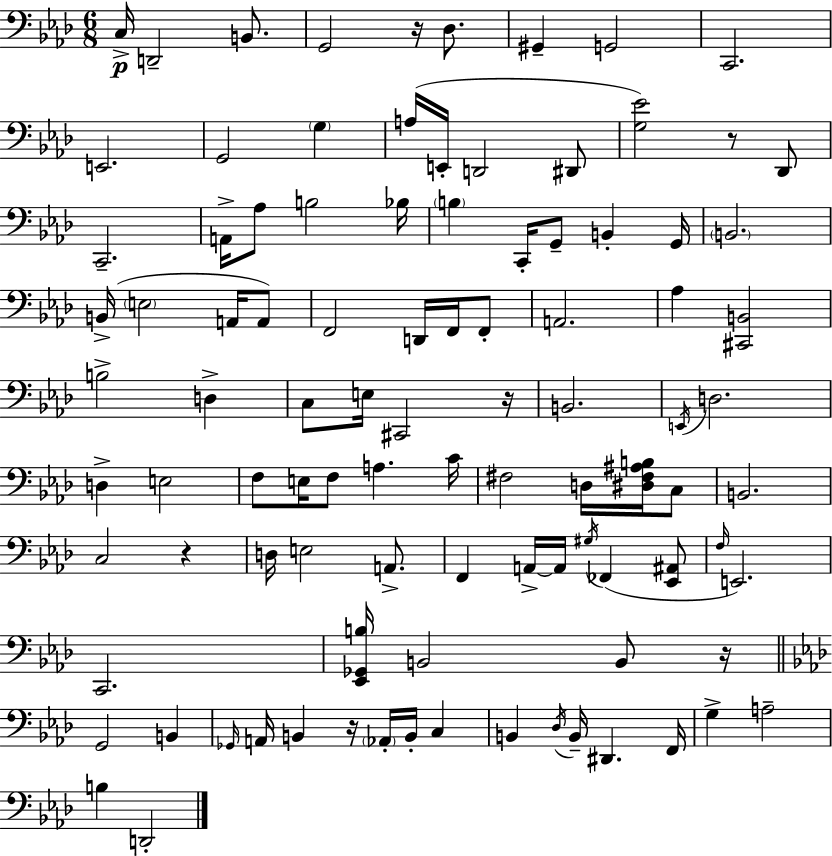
{
  \clef bass
  \numericTimeSignature
  \time 6/8
  \key aes \major
  c16->\p d,2-- b,8. | g,2 r16 des8. | gis,4-- g,2 | c,2. | \break e,2. | g,2 \parenthesize g4 | a16( e,16-. d,2 dis,8 | <g ees'>2) r8 des,8 | \break c,2.-- | a,16-> aes8 b2 bes16 | \parenthesize b4 c,16-. g,8-- b,4-. g,16 | \parenthesize b,2. | \break b,16->( \parenthesize e2 a,16 a,8) | f,2 d,16 f,16 f,8-. | a,2. | aes4 <cis, b,>2 | \break b2-> d4-> | c8 e16 cis,2 r16 | b,2. | \acciaccatura { e,16 } d2. | \break d4-> e2 | f8 e16 f8 a4. c'16 | fis2 d16 <dis fis ais b>16 c8 | b,2. | \break c2 r4 | d16 e2 a,8.-> | f,4 a,16->~ a,16 \acciaccatura { gis16 } fes,4( <ees, ais,>8 | \grace { f16 } e,2.) | \break c,2. | <ees, ges, b>16 b,2 b,8 r16 | \bar "||" \break \key aes \major g,2 b,4 | \grace { ges,16 } a,16 b,4 r16 \parenthesize aes,16-. b,16-. c4 | b,4 \acciaccatura { des16 } b,16-- dis,4. f,16 | g4-> a2-- | \break b4 d,2-. | \bar "|."
}